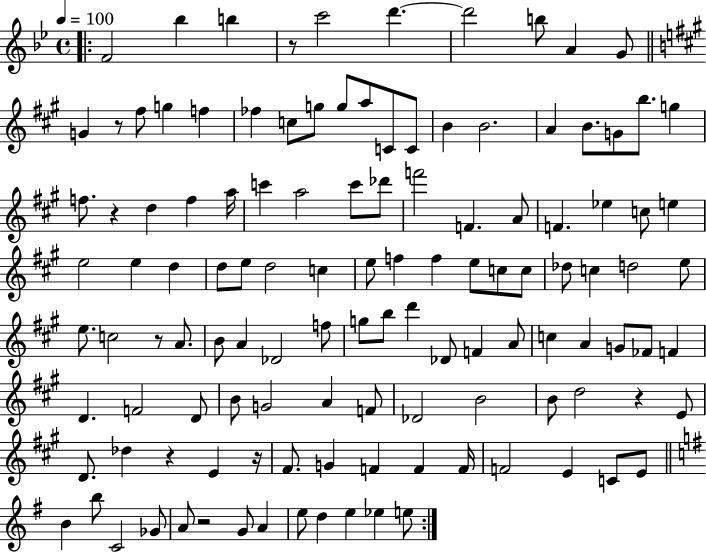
F4/h Bb5/q B5/q R/e C6/h D6/q. D6/h B5/e A4/q G4/e G4/q R/e F#5/e G5/q F5/q Fb5/q C5/e G5/e G5/e A5/e C4/e C4/e B4/q B4/h. A4/q B4/e. G4/e B5/e. G5/q F5/e. R/q D5/q F5/q A5/s C6/q A5/h C6/e Db6/e F6/h F4/q. A4/e F4/q. Eb5/q C5/e E5/q E5/h E5/q D5/q D5/e E5/e D5/h C5/q E5/e F5/q F5/q E5/e C5/e C5/e Db5/e C5/q D5/h E5/e E5/e. C5/h R/e A4/e. B4/e A4/q Db4/h F5/e G5/e B5/e D6/q Db4/e F4/q A4/e C5/q A4/q G4/e Fb4/e F4/q D4/q. F4/h D4/e B4/e G4/h A4/q F4/e Db4/h B4/h B4/e D5/h R/q E4/e D4/e. Db5/q R/q E4/q R/s F#4/e. G4/q F4/q F4/q F4/s F4/h E4/q C4/e E4/e B4/q B5/e C4/h Gb4/e A4/e R/h G4/e A4/q E5/e D5/q E5/q Eb5/q E5/e